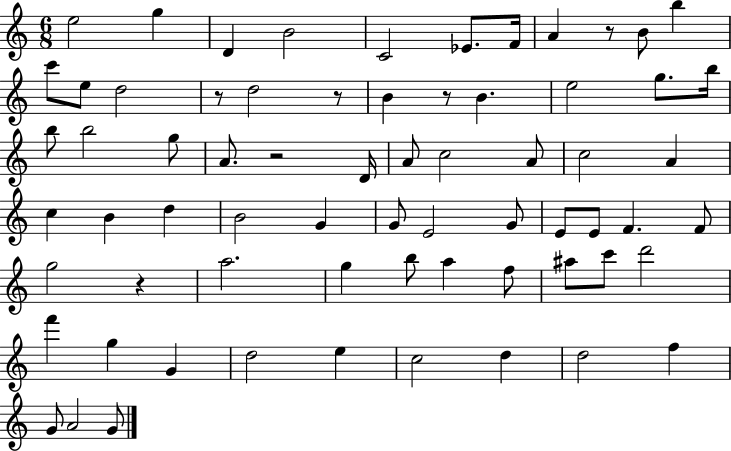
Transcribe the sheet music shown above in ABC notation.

X:1
T:
M:6/8
L:1/8
K:C
e4 g2 | D2 B4 | C4 _E3/2 F/2 | A2 z B b2 |
c' e d4 | z d4 z | B2 z B3 | e4 g3/2 b/2 |
b b4 g | A3/2 z4 D/2 | A c4 A | c4 A2 |
c2 B2 d2 | B4 G2 | G E4 G | E E F3 F |
g4 z2 | a6 | g2 b a2 f | ^a c' d'4 |
f'2 g2 G2 | d4 e2 | c4 d2 | d4 f2 |
G A4 G |]